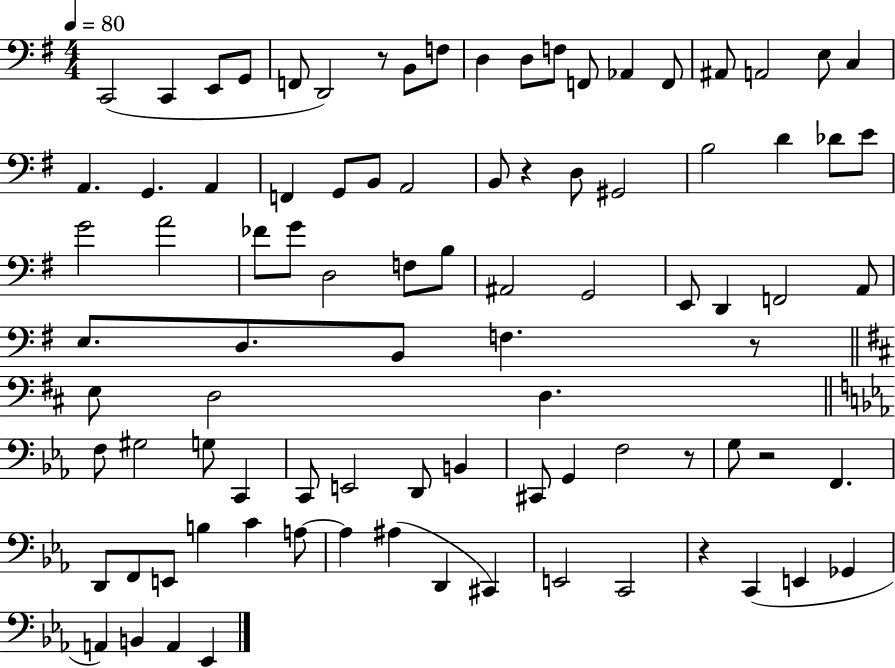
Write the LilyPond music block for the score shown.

{
  \clef bass
  \numericTimeSignature
  \time 4/4
  \key g \major
  \tempo 4 = 80
  c,2( c,4 e,8 g,8 | f,8 d,2) r8 b,8 f8 | d4 d8 f8 f,8 aes,4 f,8 | ais,8 a,2 e8 c4 | \break a,4. g,4. a,4 | f,4 g,8 b,8 a,2 | b,8 r4 d8 gis,2 | b2 d'4 des'8 e'8 | \break g'2 a'2 | fes'8 g'8 d2 f8 b8 | ais,2 g,2 | e,8 d,4 f,2 a,8 | \break e8. d8. b,8 f4. r8 | \bar "||" \break \key d \major e8 d2 d4. | \bar "||" \break \key c \minor f8 gis2 g8 c,4 | c,8 e,2 d,8 b,4 | cis,8 g,4 f2 r8 | g8 r2 f,4. | \break d,8 f,8 e,8 b4 c'4 a8~ | a4 ais4( d,4 cis,4) | e,2 c,2 | r4 c,4( e,4 ges,4 | \break a,4) b,4 a,4 ees,4 | \bar "|."
}